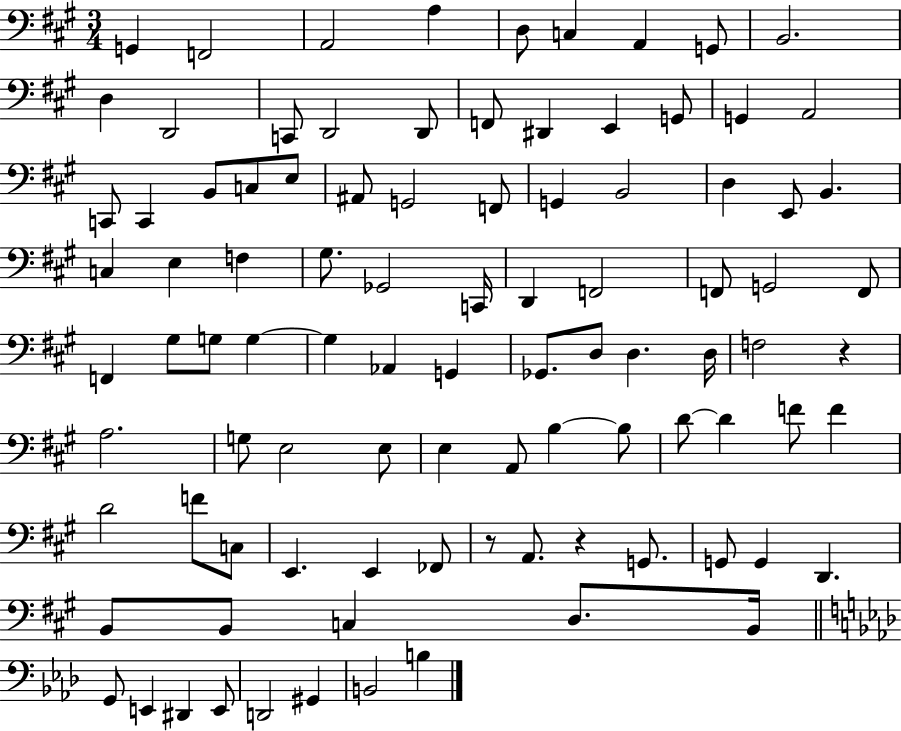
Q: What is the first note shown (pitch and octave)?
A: G2